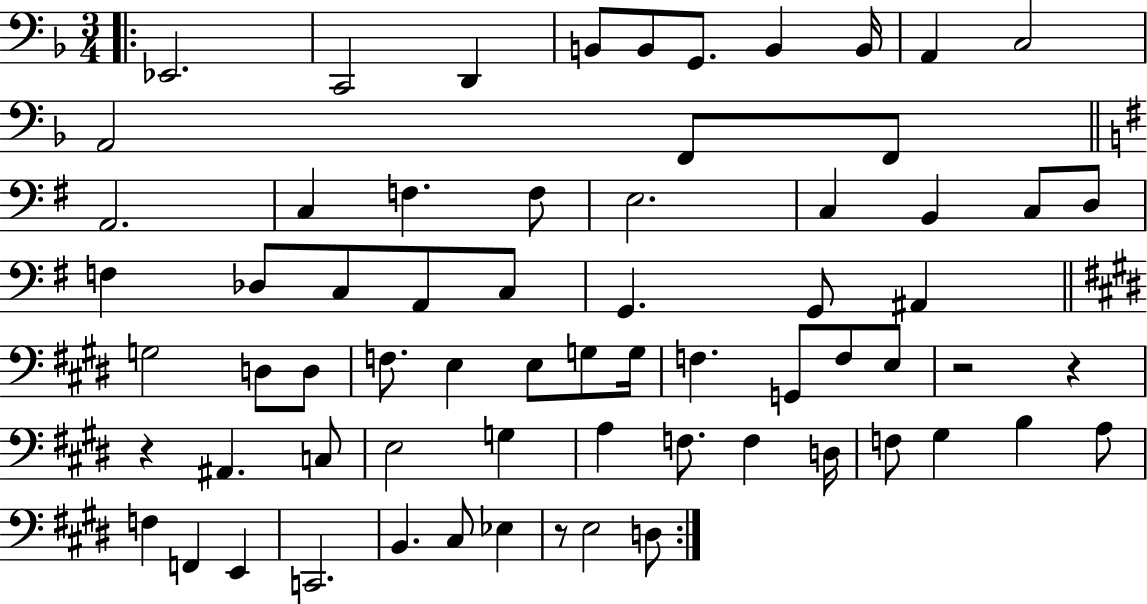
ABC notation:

X:1
T:
M:3/4
L:1/8
K:F clef=bass
|: _E,,6 | C,,4 D,,2 | =B,, =B,, G,,3/2 =B,,2 =B,,/2 | A,,2 C,4 |
A,,4 F,, F,, ||
K:G clef=bass
A,,6 | C,2 =F,3 =F, | E,6 | C,2 B,,2 C, D, |
=F,2 _D, C, A,, C, | G,,3 G,, ^A,,2 ||
K:E clef=bass
=G,4 =D, =D, | =F,3/2 E,2 E, =G, =G,/2 | =F,3 =G,, =F, E, | z4 z2 |
z2 ^A,,3 =C, | E,4 =G,2 | A,2 =F,3/2 =F,2 =D,/2 | =F, G,2 B,2 A, |
=F,2 =F,,2 E,,2 | =C,,6 | B,,3 C, _E,2 | z E,4 =D, :|